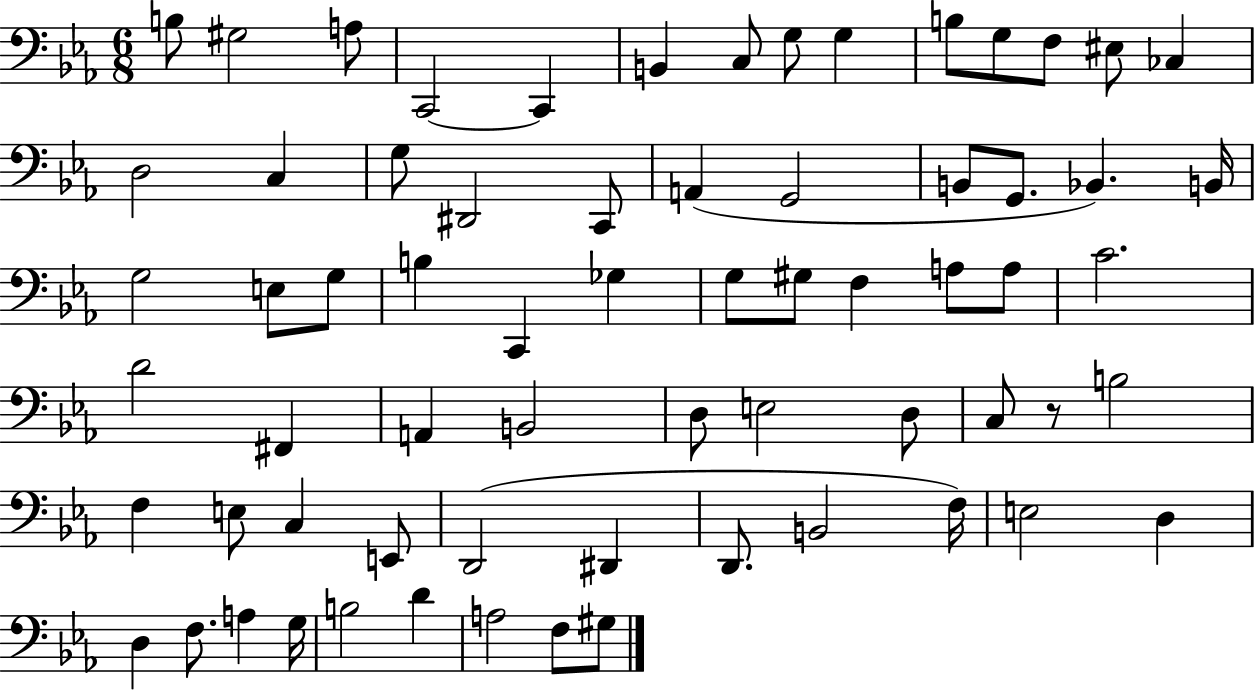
B3/e G#3/h A3/e C2/h C2/q B2/q C3/e G3/e G3/q B3/e G3/e F3/e E#3/e Cb3/q D3/h C3/q G3/e D#2/h C2/e A2/q G2/h B2/e G2/e. Bb2/q. B2/s G3/h E3/e G3/e B3/q C2/q Gb3/q G3/e G#3/e F3/q A3/e A3/e C4/h. D4/h F#2/q A2/q B2/h D3/e E3/h D3/e C3/e R/e B3/h F3/q E3/e C3/q E2/e D2/h D#2/q D2/e. B2/h F3/s E3/h D3/q D3/q F3/e. A3/q G3/s B3/h D4/q A3/h F3/e G#3/e